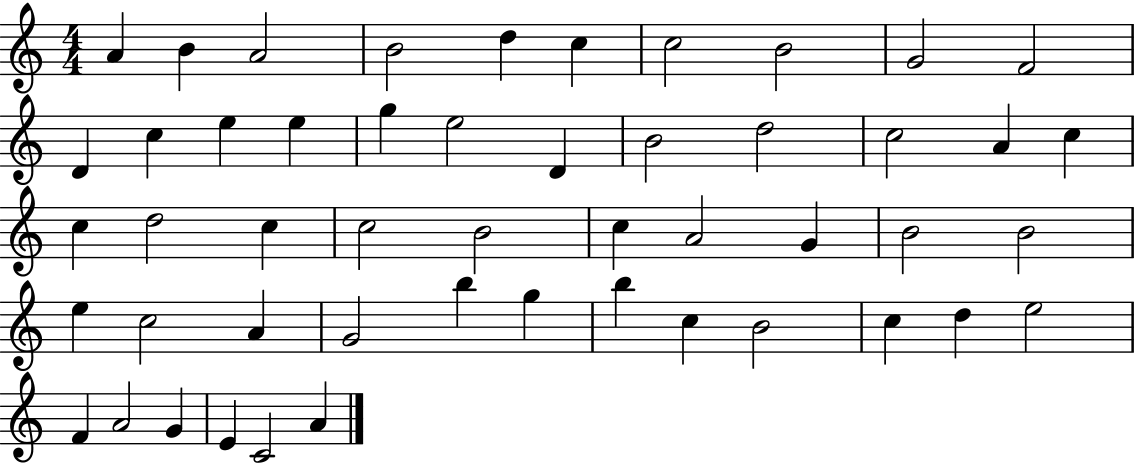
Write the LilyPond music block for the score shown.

{
  \clef treble
  \numericTimeSignature
  \time 4/4
  \key c \major
  a'4 b'4 a'2 | b'2 d''4 c''4 | c''2 b'2 | g'2 f'2 | \break d'4 c''4 e''4 e''4 | g''4 e''2 d'4 | b'2 d''2 | c''2 a'4 c''4 | \break c''4 d''2 c''4 | c''2 b'2 | c''4 a'2 g'4 | b'2 b'2 | \break e''4 c''2 a'4 | g'2 b''4 g''4 | b''4 c''4 b'2 | c''4 d''4 e''2 | \break f'4 a'2 g'4 | e'4 c'2 a'4 | \bar "|."
}